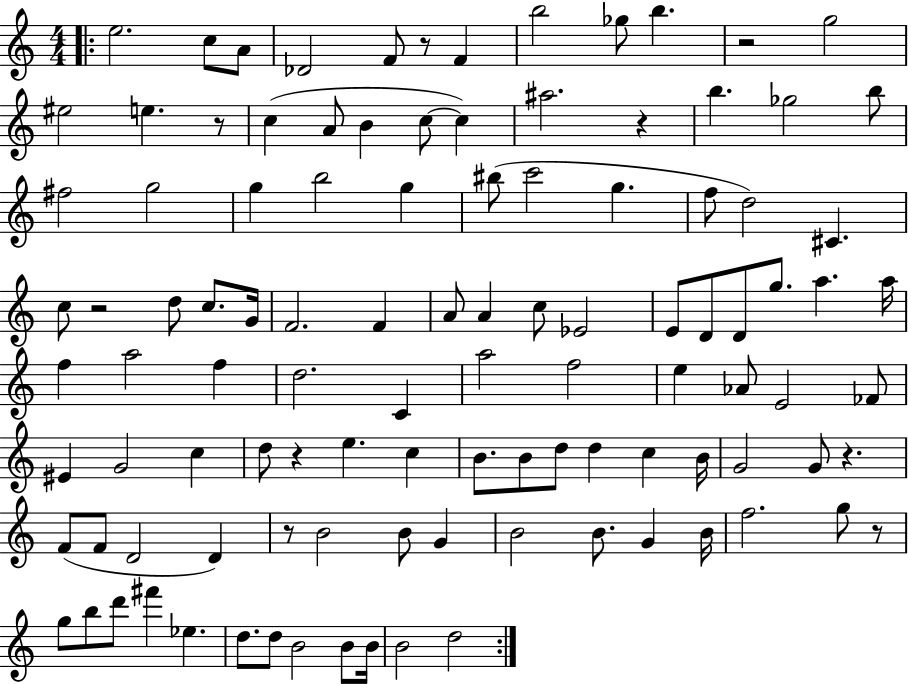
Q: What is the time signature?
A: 4/4